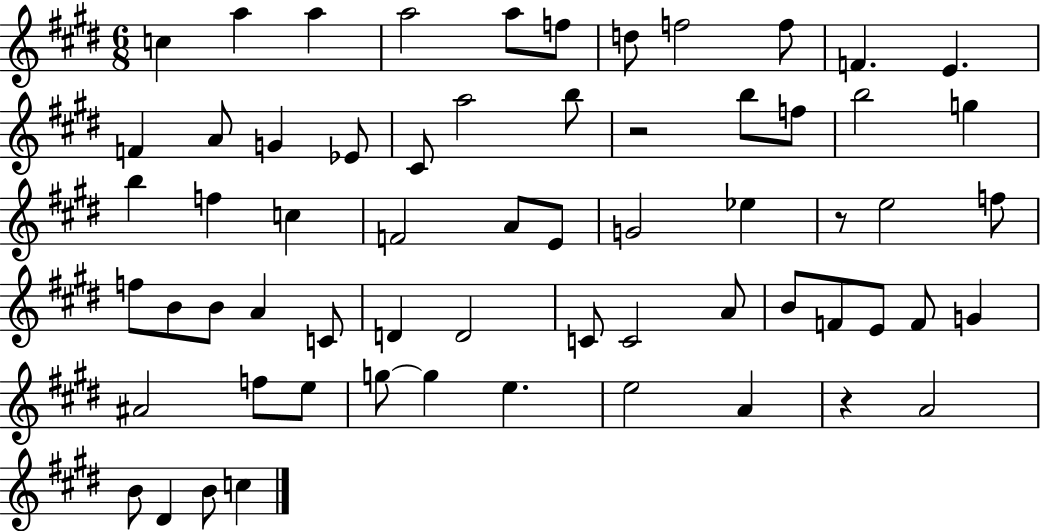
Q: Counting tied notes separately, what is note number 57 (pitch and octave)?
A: B4